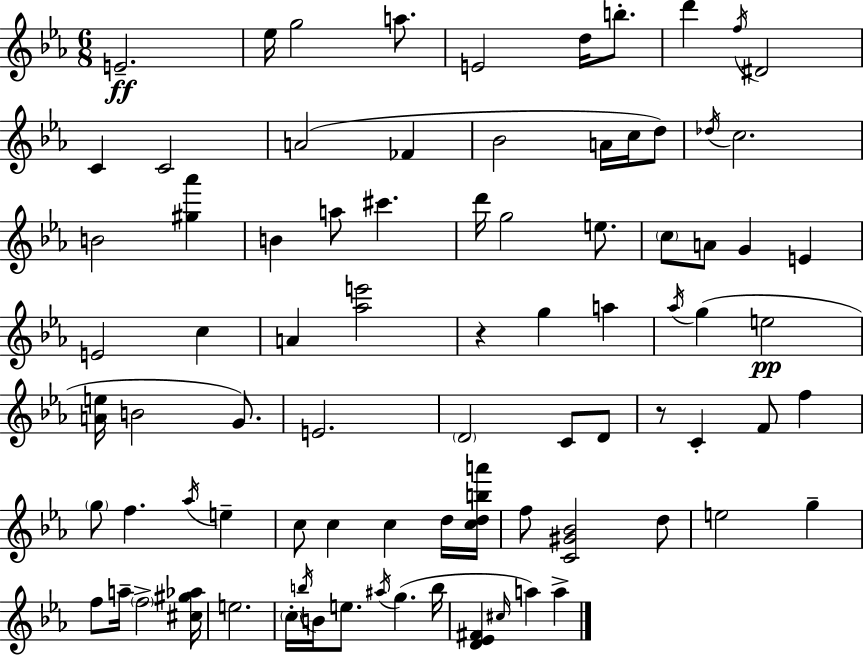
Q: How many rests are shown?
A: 2